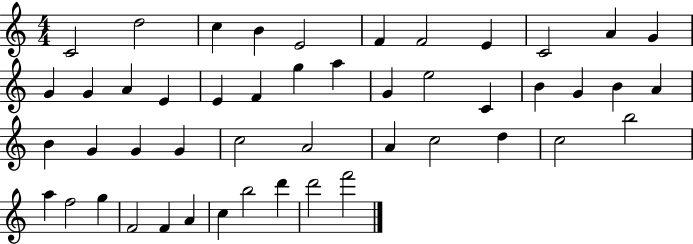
X:1
T:
M:4/4
L:1/8
K:C
C4 d4 | c2 B2 E4 | F2 F4 E2 | C4 A2 G2 |
G2 G2 A2 E2 | E2 F2 g2 a2 | G2 e4 C2 | B2 G2 B2 A2 |
B2 G2 G2 G2 | c4 A4 | A2 c4 d2 | c4 b4 |
a2 f4 g2 | F4 F2 A2 | c2 b4 d'2 | d'4 f'4 |]